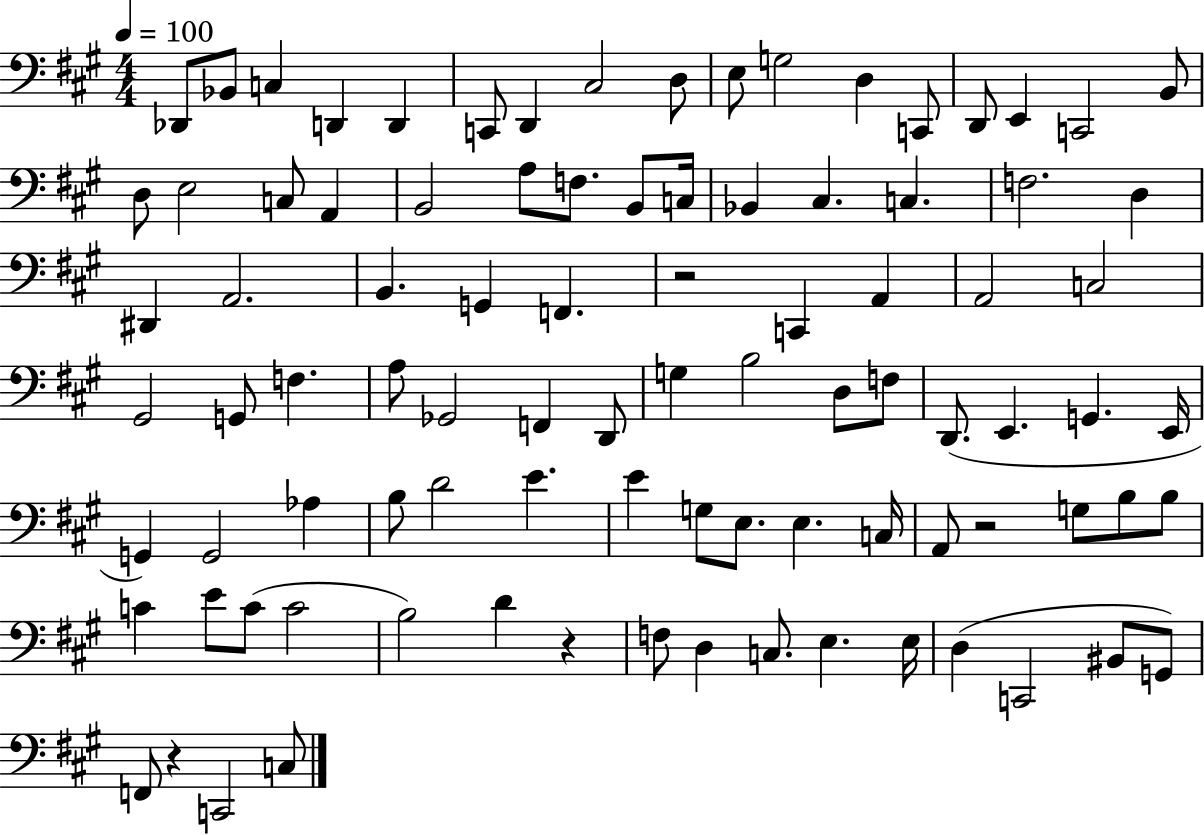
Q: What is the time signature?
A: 4/4